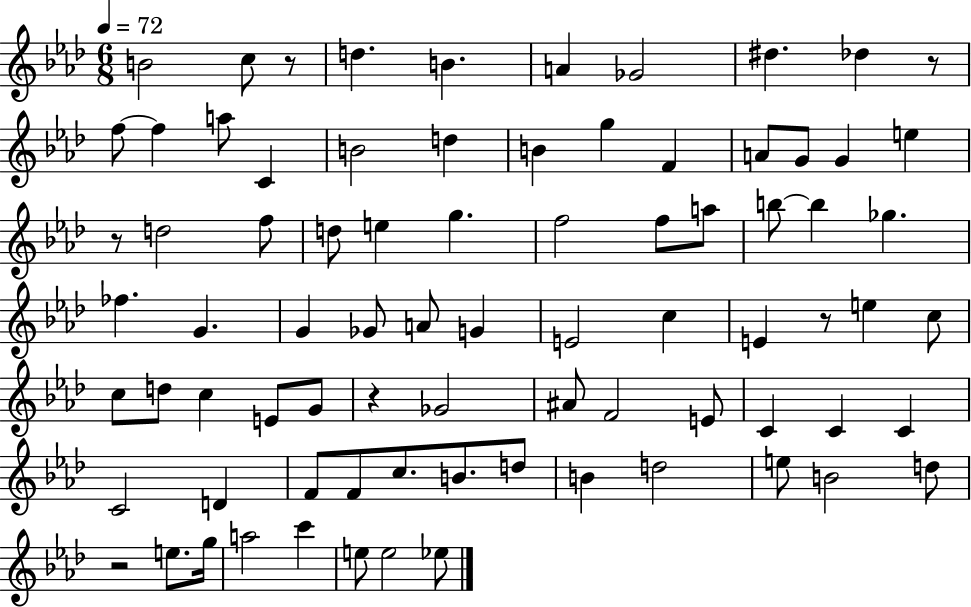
{
  \clef treble
  \numericTimeSignature
  \time 6/8
  \key aes \major
  \tempo 4 = 72
  b'2 c''8 r8 | d''4. b'4. | a'4 ges'2 | dis''4. des''4 r8 | \break f''8~ f''4 a''8 c'4 | b'2 d''4 | b'4 g''4 f'4 | a'8 g'8 g'4 e''4 | \break r8 d''2 f''8 | d''8 e''4 g''4. | f''2 f''8 a''8 | b''8~ b''4 ges''4. | \break fes''4. g'4. | g'4 ges'8 a'8 g'4 | e'2 c''4 | e'4 r8 e''4 c''8 | \break c''8 d''8 c''4 e'8 g'8 | r4 ges'2 | ais'8 f'2 e'8 | c'4 c'4 c'4 | \break c'2 d'4 | f'8 f'8 c''8. b'8. d''8 | b'4 d''2 | e''8 b'2 d''8 | \break r2 e''8. g''16 | a''2 c'''4 | e''8 e''2 ees''8 | \bar "|."
}